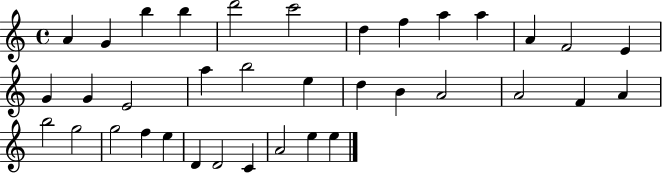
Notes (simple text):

A4/q G4/q B5/q B5/q D6/h C6/h D5/q F5/q A5/q A5/q A4/q F4/h E4/q G4/q G4/q E4/h A5/q B5/h E5/q D5/q B4/q A4/h A4/h F4/q A4/q B5/h G5/h G5/h F5/q E5/q D4/q D4/h C4/q A4/h E5/q E5/q